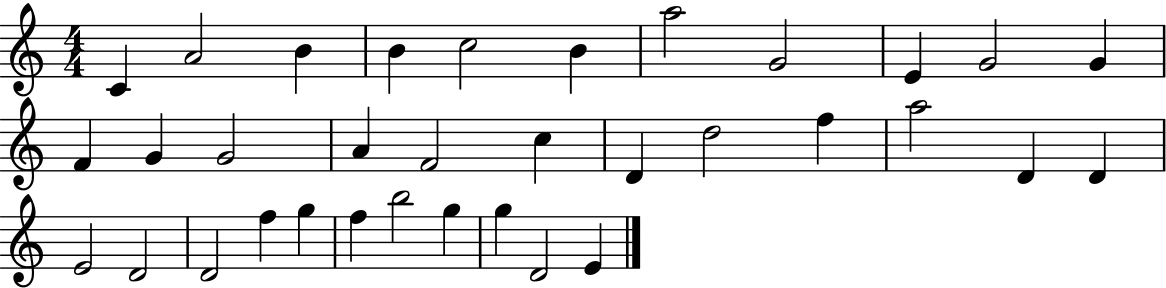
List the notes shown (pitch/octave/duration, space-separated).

C4/q A4/h B4/q B4/q C5/h B4/q A5/h G4/h E4/q G4/h G4/q F4/q G4/q G4/h A4/q F4/h C5/q D4/q D5/h F5/q A5/h D4/q D4/q E4/h D4/h D4/h F5/q G5/q F5/q B5/h G5/q G5/q D4/h E4/q